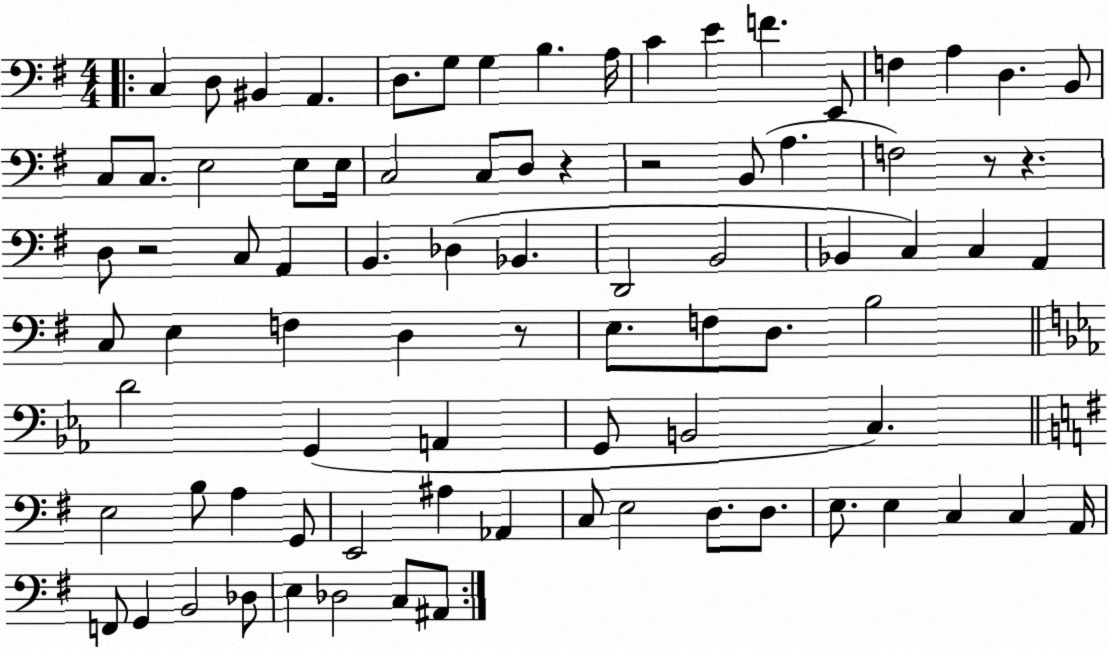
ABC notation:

X:1
T:
M:4/4
L:1/8
K:G clef=bass
|: C,2 D, ^B,,2 A,,3 | D,3/2 G, G,2 B,3 A,/2 | C2 E2 =F3 E,, | =F,2 A,2 D,3 B,, |
C, C,3/2 E,4 E, E,/2 | C,4 C, D, z2 | z4 (B,, A,3 | =F,4) z z3 |
D, z4 C, A,,2 | B,,3 (_D,2 _B,,3 | D,,4 B,,4 | _B,,2 C,2) C,2 A,,2 |
C, E,2 =F,2 D,2 z | E,3/2 =F, D,3/2 B,4 ||
K:Cm clef=bass
D4 (G,,2 =A,,2 | G,, =B,,4 C,3) ||
K:G clef=bass
E,4 B, A,2 G,, | E,,4 ^A,2 _A,,2 | C, E,4 D,3/2 D,3/2 | E,3/2 E,2 C,2 C,2 A,,/2 |
=F,, G,,2 B,,4 _D, | E,2 _D,4 C, ^A,, :|